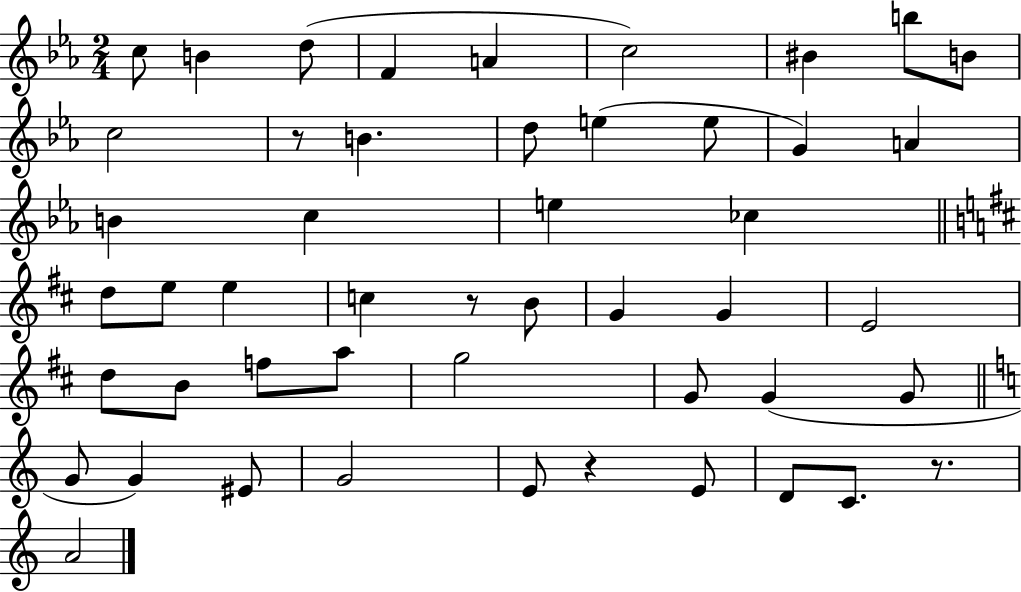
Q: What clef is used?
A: treble